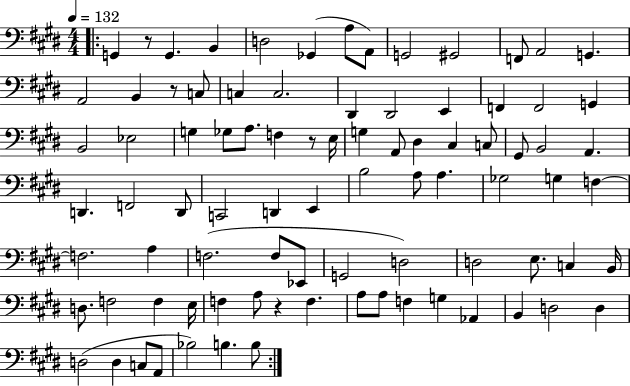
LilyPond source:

{
  \clef bass
  \numericTimeSignature
  \time 4/4
  \key e \major
  \tempo 4 = 132
  \repeat volta 2 { \bar ".|:" g,4 r8 g,4. b,4 | d2 ges,4( a8 a,8) | g,2 gis,2 | f,8 a,2 g,4. | \break a,2 b,4 r8 c8 | c4 c2. | dis,4 dis,2 e,4 | f,4 f,2 g,4 | \break b,2 ees2 | g4 ges8 a8. f4 r8 e16 | g4 a,8 dis4 cis4 c8 | gis,8 b,2 a,4. | \break d,4. f,2 d,8 | c,2 d,4 e,4 | b2 a8 a4. | ges2 g4 f4~ | \break f2. a4 | f2.( f8 ees,8 | g,2 d2) | d2 e8. c4 b,16 | \break d8. f2 f4 e16 | f4 a8 r4 f4. | a8 a8 f4 g4 aes,4 | b,4 d2 d4 | \break d2( d4 c8 a,8 | bes2) b4. b8 | }
}